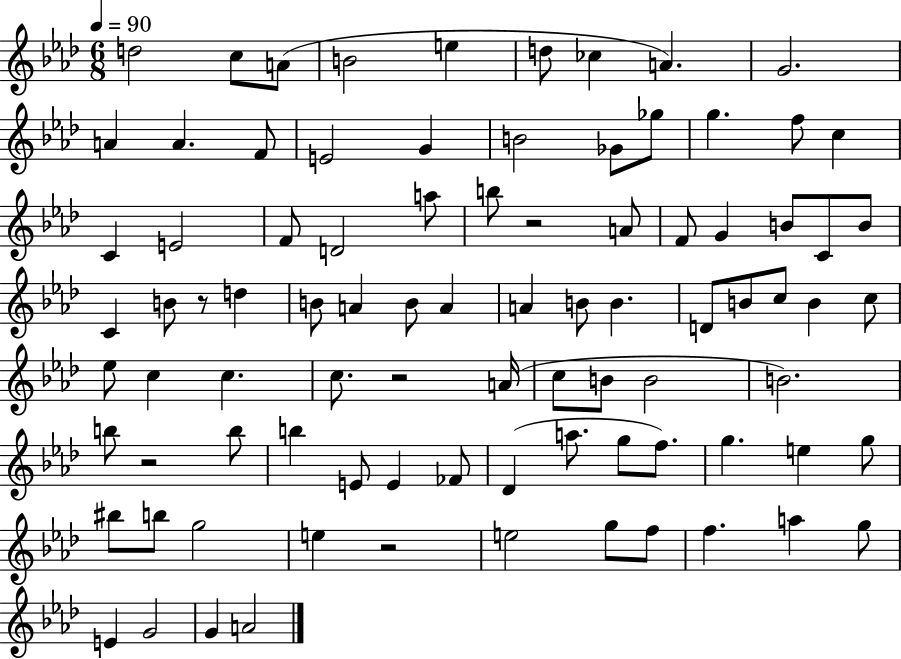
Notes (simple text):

D5/h C5/e A4/e B4/h E5/q D5/e Cb5/q A4/q. G4/h. A4/q A4/q. F4/e E4/h G4/q B4/h Gb4/e Gb5/e G5/q. F5/e C5/q C4/q E4/h F4/e D4/h A5/e B5/e R/h A4/e F4/e G4/q B4/e C4/e B4/e C4/q B4/e R/e D5/q B4/e A4/q B4/e A4/q A4/q B4/e B4/q. D4/e B4/e C5/e B4/q C5/e Eb5/e C5/q C5/q. C5/e. R/h A4/s C5/e B4/e B4/h B4/h. B5/e R/h B5/e B5/q E4/e E4/q Fb4/e Db4/q A5/e. G5/e F5/e. G5/q. E5/q G5/e B#5/e B5/e G5/h E5/q R/h E5/h G5/e F5/e F5/q. A5/q G5/e E4/q G4/h G4/q A4/h